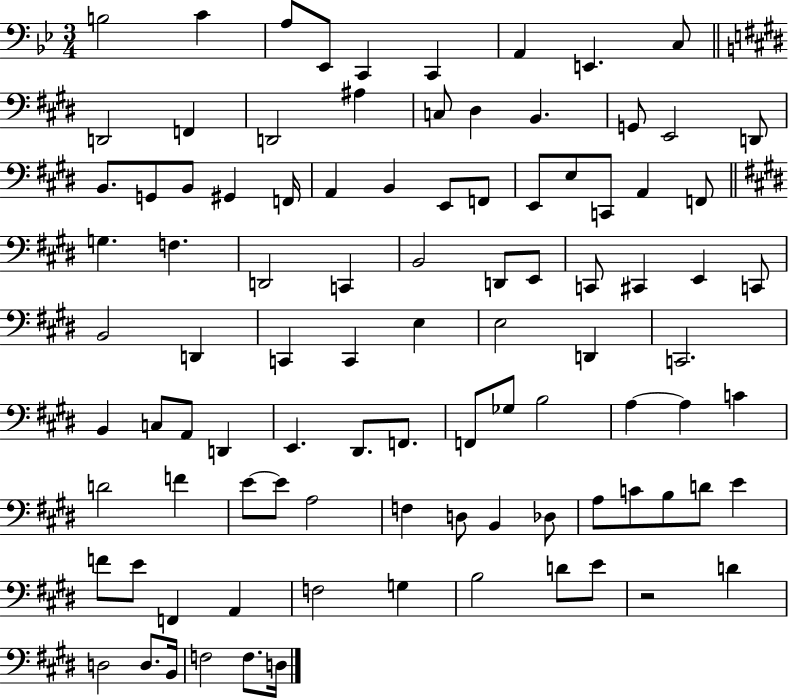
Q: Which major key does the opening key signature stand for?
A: Bb major